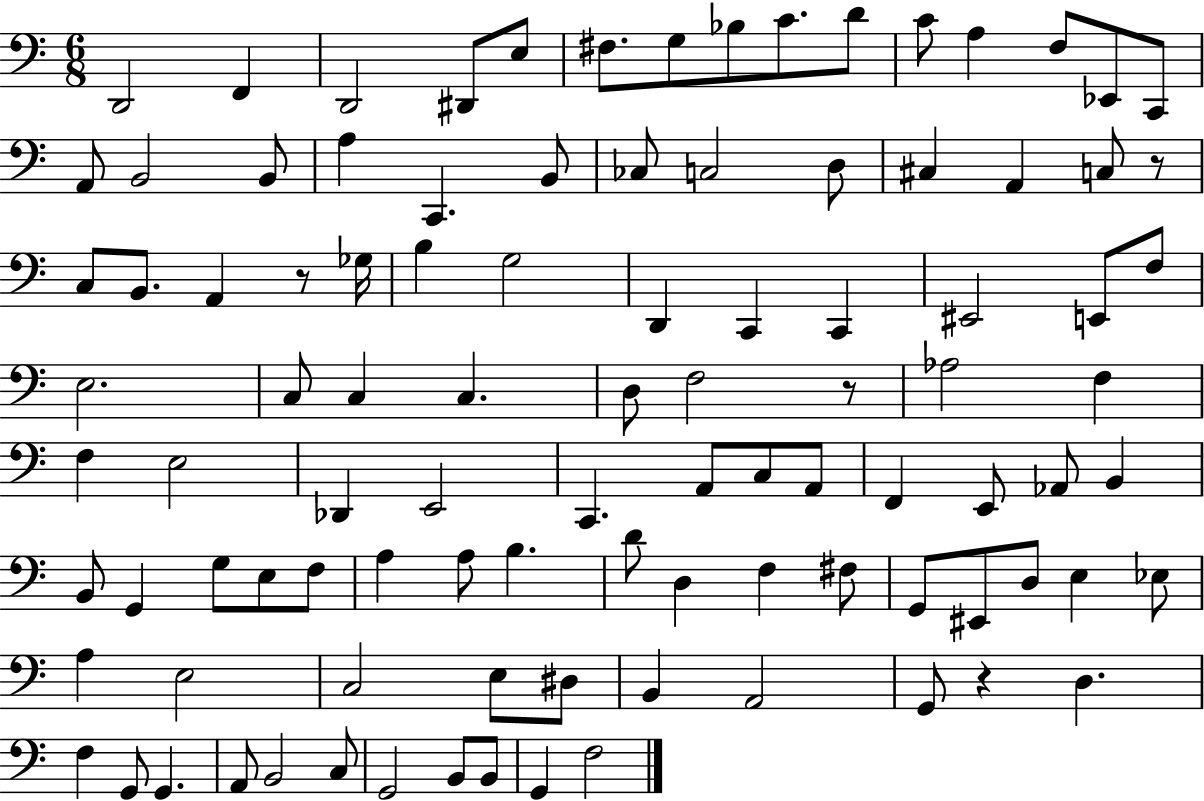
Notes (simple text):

D2/h F2/q D2/h D#2/e E3/e F#3/e. G3/e Bb3/e C4/e. D4/e C4/e A3/q F3/e Eb2/e C2/e A2/e B2/h B2/e A3/q C2/q. B2/e Cb3/e C3/h D3/e C#3/q A2/q C3/e R/e C3/e B2/e. A2/q R/e Gb3/s B3/q G3/h D2/q C2/q C2/q E#2/h E2/e F3/e E3/h. C3/e C3/q C3/q. D3/e F3/h R/e Ab3/h F3/q F3/q E3/h Db2/q E2/h C2/q. A2/e C3/e A2/e F2/q E2/e Ab2/e B2/q B2/e G2/q G3/e E3/e F3/e A3/q A3/e B3/q. D4/e D3/q F3/q F#3/e G2/e E#2/e D3/e E3/q Eb3/e A3/q E3/h C3/h E3/e D#3/e B2/q A2/h G2/e R/q D3/q. F3/q G2/e G2/q. A2/e B2/h C3/e G2/h B2/e B2/e G2/q F3/h